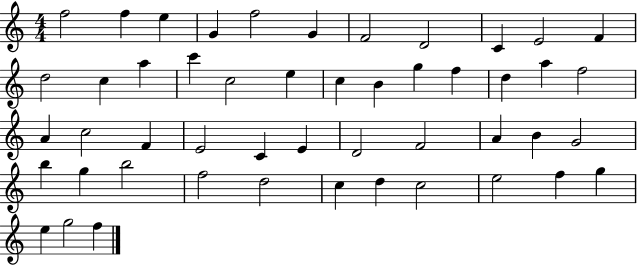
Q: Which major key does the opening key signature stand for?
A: C major